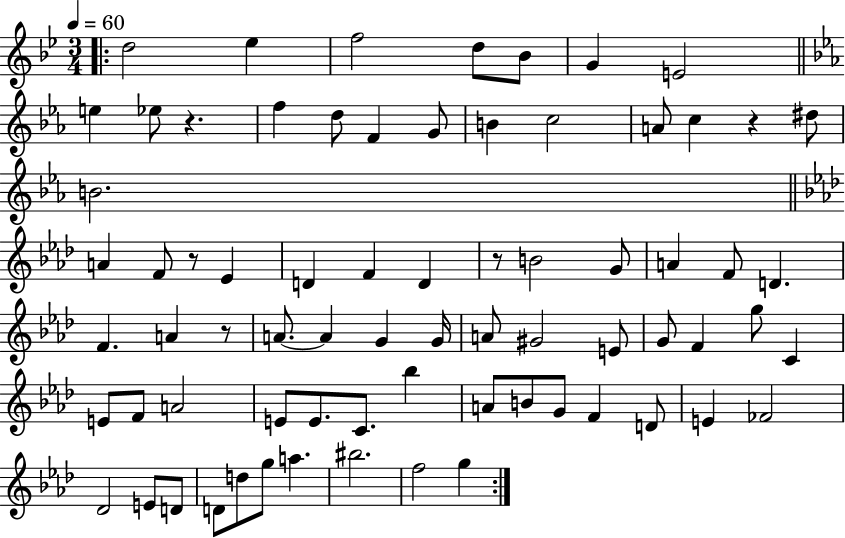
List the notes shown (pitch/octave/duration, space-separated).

D5/h Eb5/q F5/h D5/e Bb4/e G4/q E4/h E5/q Eb5/e R/q. F5/q D5/e F4/q G4/e B4/q C5/h A4/e C5/q R/q D#5/e B4/h. A4/q F4/e R/e Eb4/q D4/q F4/q D4/q R/e B4/h G4/e A4/q F4/e D4/q. F4/q. A4/q R/e A4/e. A4/q G4/q G4/s A4/e G#4/h E4/e G4/e F4/q G5/e C4/q E4/e F4/e A4/h E4/e E4/e. C4/e. Bb5/q A4/e B4/e G4/e F4/q D4/e E4/q Fb4/h Db4/h E4/e D4/e D4/e D5/e G5/e A5/q. B#5/h. F5/h G5/q